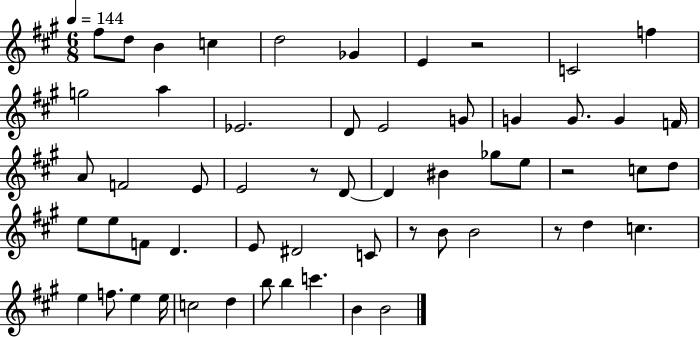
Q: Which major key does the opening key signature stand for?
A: A major